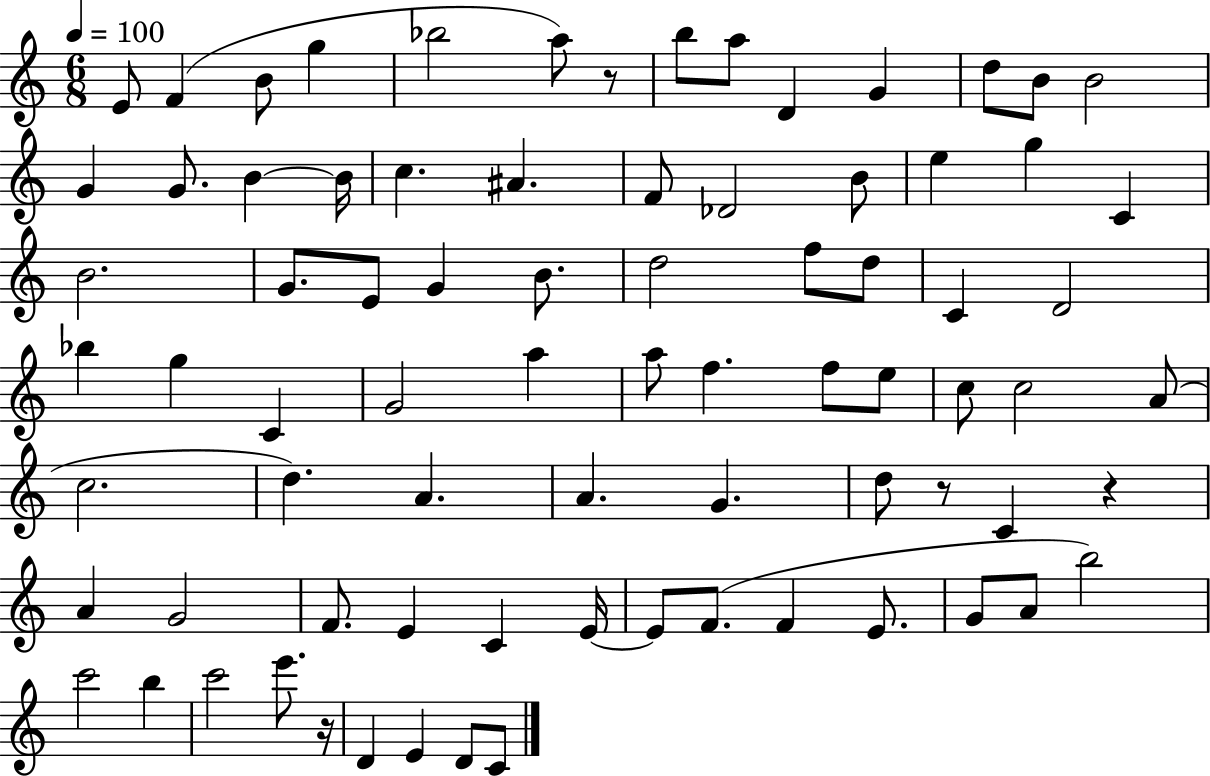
X:1
T:
M:6/8
L:1/8
Q:1/4=100
K:C
E (F2 B g2 | _b4 a) z | b a D2 G2 | d B B4 |
G2 G3/2 B2- B/2 | c3 ^A3 | F _D4 B | e2 g2 C2 |
B6 | G3/2 E G2 B3/2 | d4 f d | C2 D4 |
_b2 g2 C2 | G4 a2 | a f3 f e | c c4 (A |
c6 | d3) A3 | A3 G3 | d z C2 z2 |
A2 G4 | F3/2 E2 C2 E/2- | E (F3/2 F2 E3/2 | G A b4) |
c'4 b2 | c'4 e'3/2 z/2 | D2 E2 D C |]